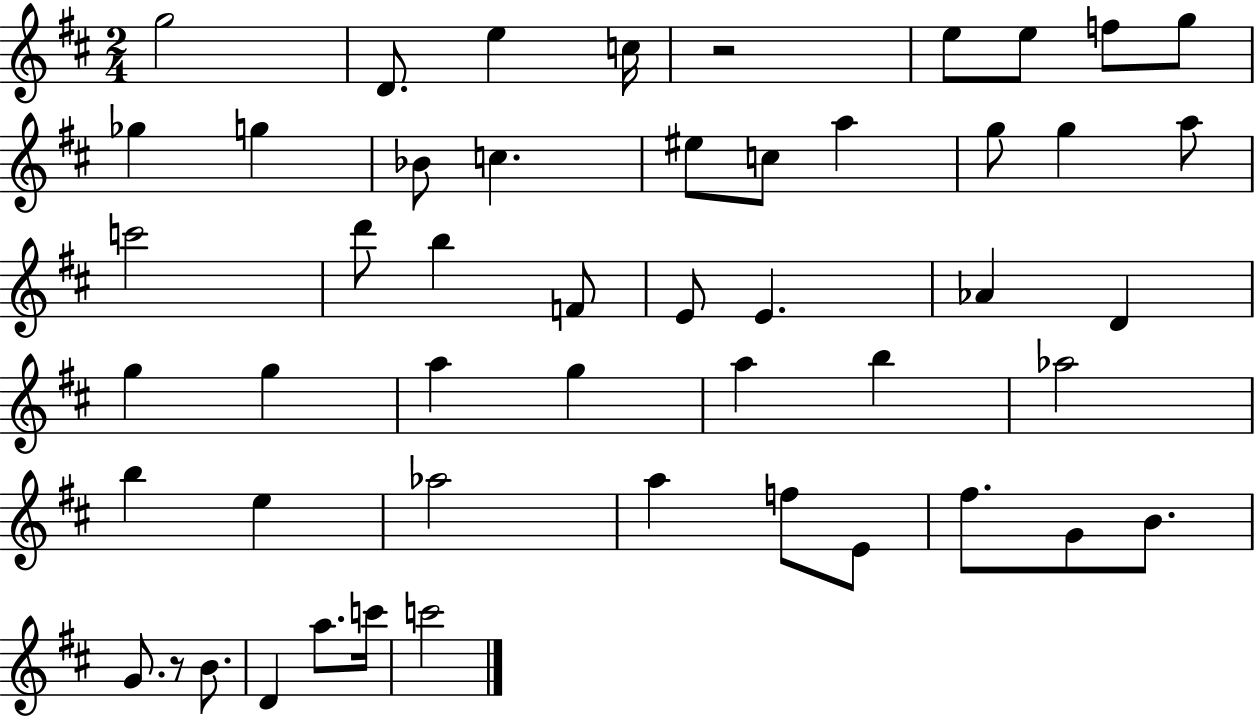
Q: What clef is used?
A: treble